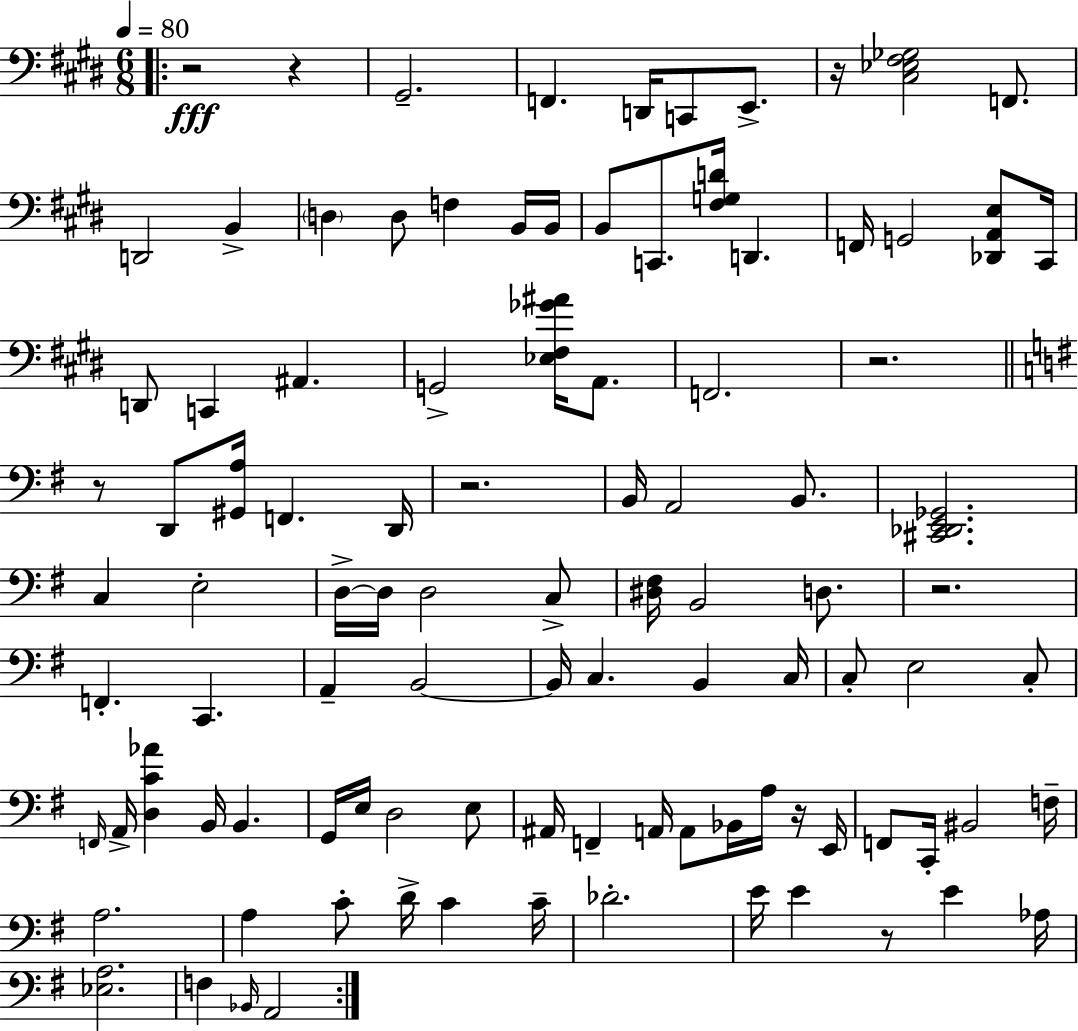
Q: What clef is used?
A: bass